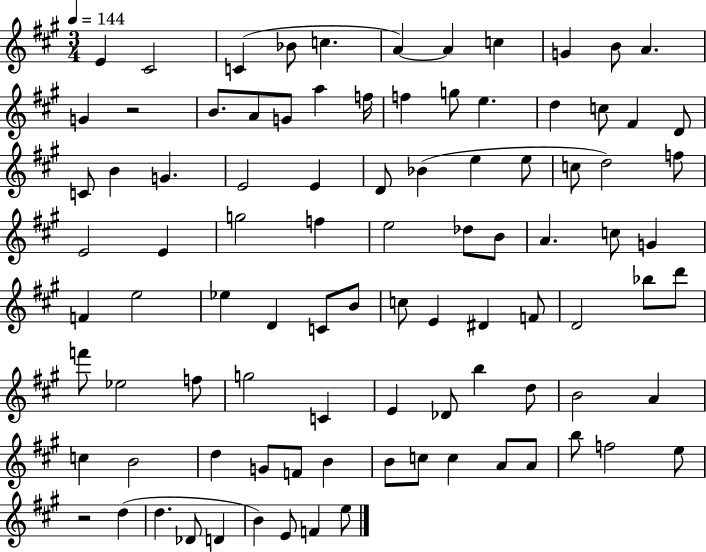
X:1
T:
M:3/4
L:1/8
Q:1/4=144
K:A
E2 C4 | (=C2 _B =c3 | A2-) A2 =c2 | =G2 B A3 |
=G2 z4 | B3/2 A =G a2 =f/2 | =f2 =g e3 | d2 =c F2 D |
=C B2 =G3 | E4 E2 | D (_B2 e2 e | =c d4) =f |
E4 E2 | =g4 =f2 | e4 _d B | A3 =c =G2 |
=F2 e4 | _e2 D2 =C B | =c E2 ^D2 =F | D4 _b d' |
=f' _e4 =f | =g4 =C2 | E2 _D b2 =d | B4 A2 |
=c2 B4 | d2 =G =F B2 | B =c =c2 A A | b =f4 e |
z4 (d2 | d3 _D =D2 | B2) E =F2 e |]